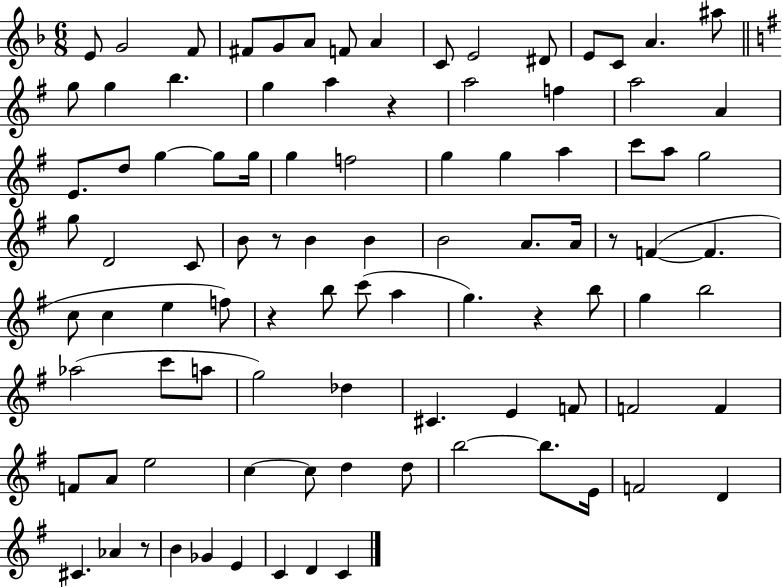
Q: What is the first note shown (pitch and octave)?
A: E4